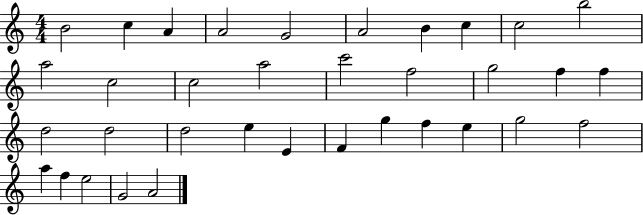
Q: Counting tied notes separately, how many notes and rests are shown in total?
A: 35